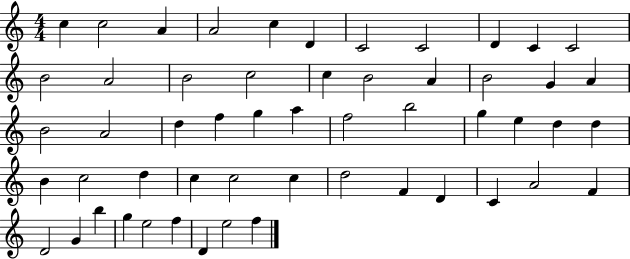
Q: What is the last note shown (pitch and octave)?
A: F5